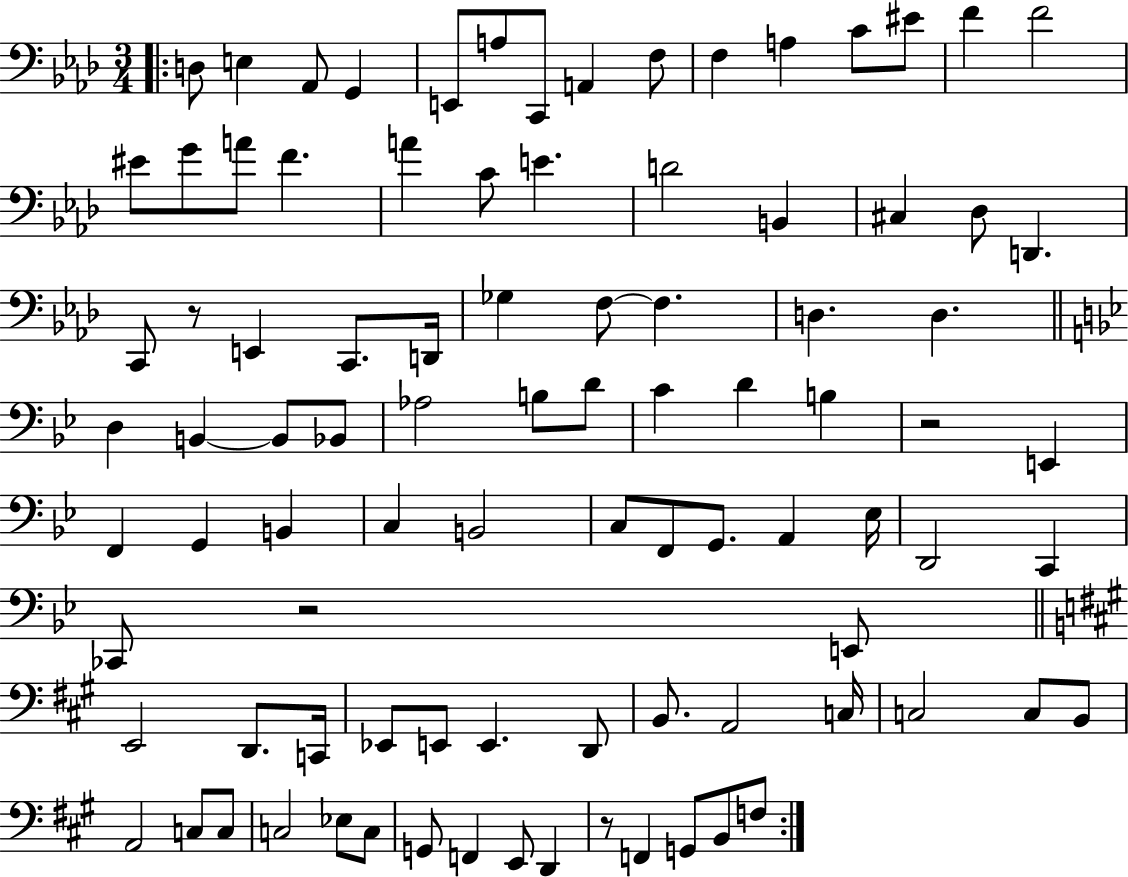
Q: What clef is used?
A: bass